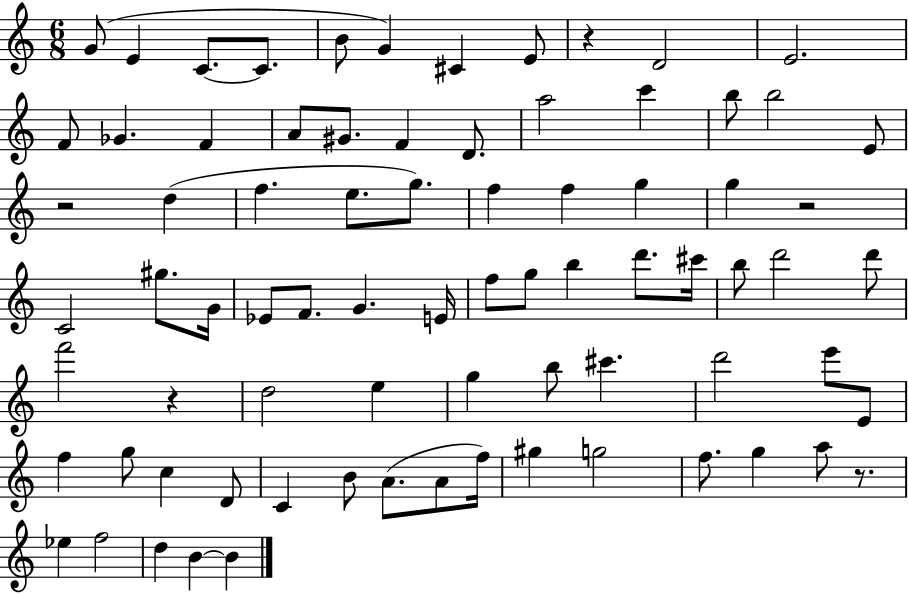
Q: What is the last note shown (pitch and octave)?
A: B4